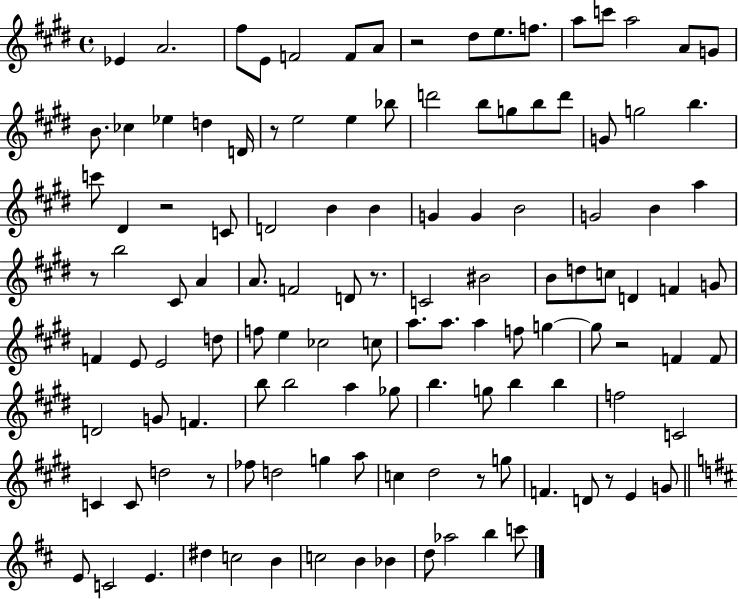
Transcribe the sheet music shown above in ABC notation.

X:1
T:
M:C
L:1/8
K:E
_E2 A6 | f E =F4 =F A | z4 d e3/2 =f3/2 | a =c' a4 A =G |
B3/2 _c2 _e2 =d2 =D/2 | z e4 e2 _b | =d'4 b =g b =d' | =G =g4 b3 |
=c' D2 z4 =C | =D4 B2 B2 | =G2 =G2 B4 | =G4 B2 a2 |
z b4 C A2 | A3/2 =F4 =D z3/2 | =C4 ^B4 | B =d =c =D2 =F2 =G |
=F2 E E4 =d | =f e2 _c4 =c | a3/2 a3/2 a2 =f =g2- | =g z4 =F2 =F |
=D4 =G =F3 | b b4 a2 _g | b3 =g b2 b2 | =f4 =C4 |
=C2 =C =d4 z | _f =d4 =g2 a | =c2 d4 z =g | =F3 =D z E2 =G ||
K:D
E =C4 E3 | ^d2 =c4 B2 | =c4 B2 _B2 | d _a4 b2 =c' |]